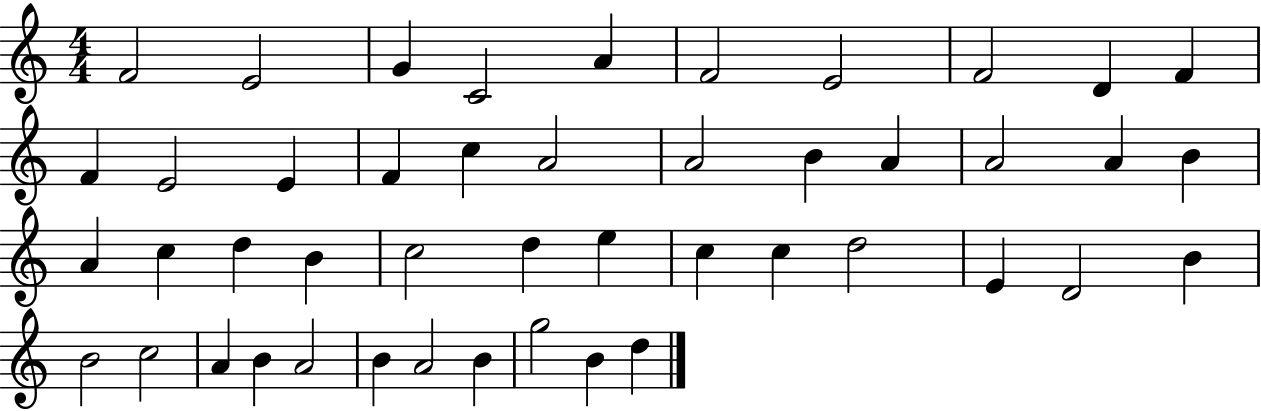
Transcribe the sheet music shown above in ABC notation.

X:1
T:
M:4/4
L:1/8
K:C
F4 E4 | G2 C4 A2 | F4 E4 | F4 D2 F2 |
F2 E4 E2 | F2 c2 A4 | A4 B2 A2 | A4 A2 B2 |
A2 c2 d2 B2 | c4 d2 e2 | c2 c2 d4 | E2 D4 B2 |
B4 c4 | A2 B2 A4 | B2 A4 B2 | g4 B2 d2 |]